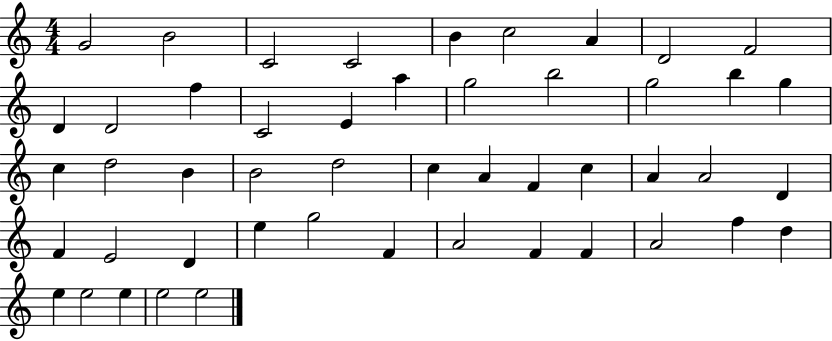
X:1
T:
M:4/4
L:1/8
K:C
G4 B4 | C4 C4 | B2 c4 A2 | D4 F4 |
D2 D4 f2 | C4 E2 a2 | g4 b4 | g4 b2 g2 |
c2 d4 B2 | B4 d4 | c2 A2 F2 c2 | A2 A4 D2 |
F2 E4 D2 | e2 g4 F2 | A4 F2 F2 | A4 f2 d2 |
e2 e4 e2 | e4 e4 |]